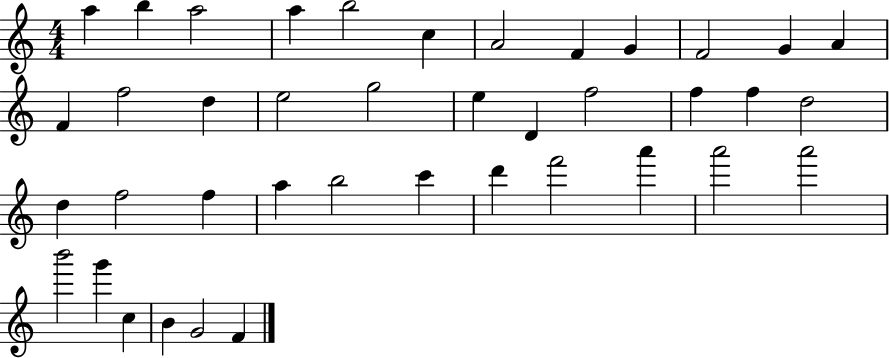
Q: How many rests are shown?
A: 0